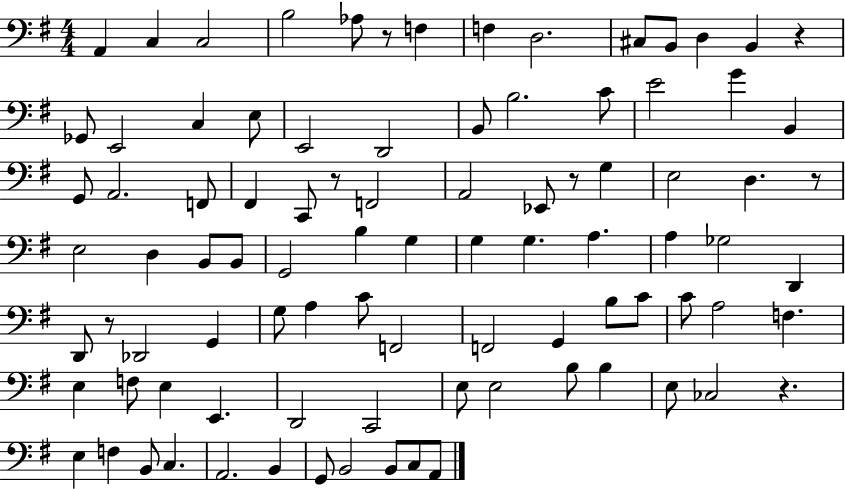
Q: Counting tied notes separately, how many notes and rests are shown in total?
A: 92